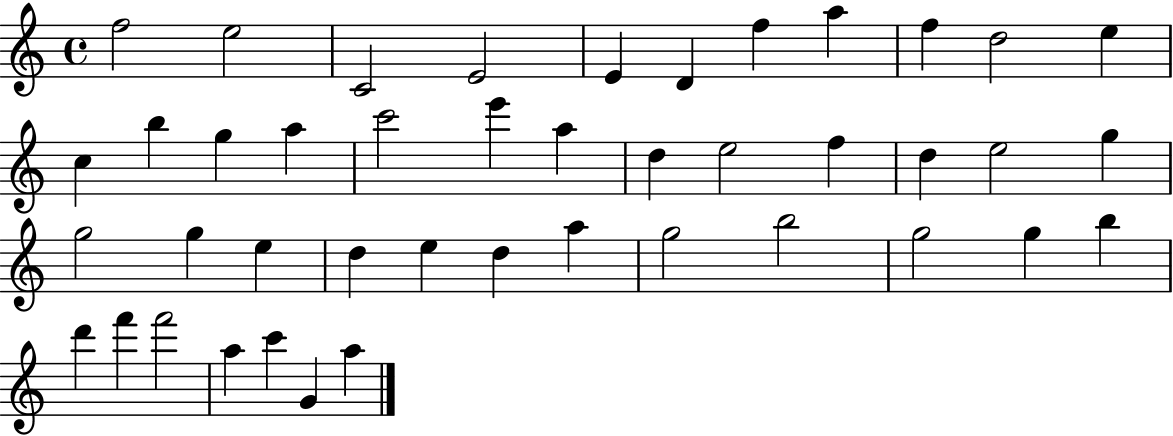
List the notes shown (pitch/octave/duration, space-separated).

F5/h E5/h C4/h E4/h E4/q D4/q F5/q A5/q F5/q D5/h E5/q C5/q B5/q G5/q A5/q C6/h E6/q A5/q D5/q E5/h F5/q D5/q E5/h G5/q G5/h G5/q E5/q D5/q E5/q D5/q A5/q G5/h B5/h G5/h G5/q B5/q D6/q F6/q F6/h A5/q C6/q G4/q A5/q